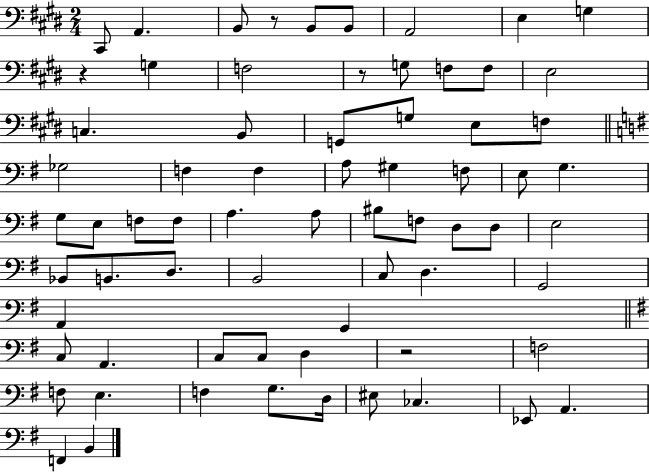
{
  \clef bass
  \numericTimeSignature
  \time 2/4
  \key e \major
  cis,8 a,4. | b,8 r8 b,8 b,8 | a,2 | e4 g4 | \break r4 g4 | f2 | r8 g8 f8 f8 | e2 | \break c4. b,8 | g,8 g8 e8 f8 | \bar "||" \break \key g \major ges2 | f4 f4 | a8 gis4 f8 | e8 g4. | \break g8 e8 f8 f8 | a4. a8 | bis8 f8 d8 d8 | e2 | \break bes,8 b,8. d8. | b,2 | c8 d4. | g,2 | \break a,4 g,4 | \bar "||" \break \key e \minor c8 a,4. | c8 c8 d4 | r2 | f2 | \break f8 e4. | f4 g8. d16 | eis8 ces4. | ees,8 a,4. | \break f,4 b,4 | \bar "|."
}